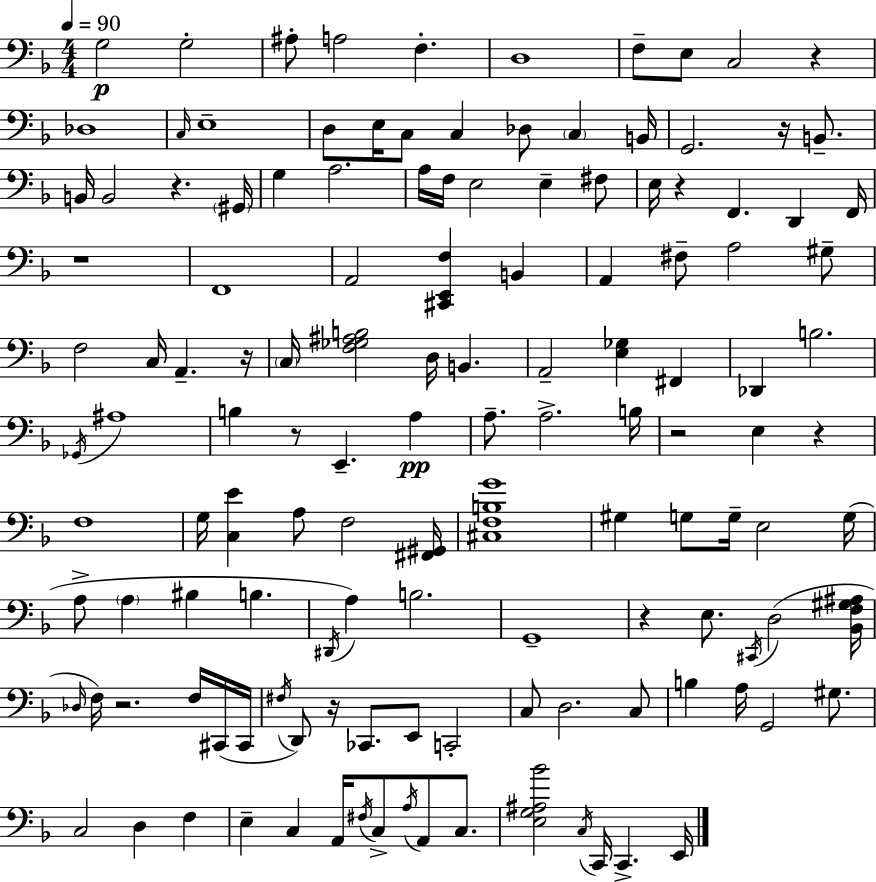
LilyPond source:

{
  \clef bass
  \numericTimeSignature
  \time 4/4
  \key f \major
  \tempo 4 = 90
  g2\p g2-. | ais8-. a2 f4.-. | d1 | f8-- e8 c2 r4 | \break des1 | \grace { c16 } e1-- | d8 e16 c8 c4 des8 \parenthesize c4 b,16 | g,2. r16 b,8.-- | \break b,16 b,2 r4. \parenthesize gis,16 | g4 a2. | a16 f16 e2 e4-- fis8 | e16 r4 f,4. d,4 f,16 | \break r1 | f,1 | a,2 <cis, e, f>4 b,4 | a,4 fis8-- a2 gis8-- | \break f2 c16 a,4.-- r16 | \parenthesize c16 <f ges ais b>2 d16 b,4. | a,2-- <e ges>4 fis,4 | des,4 b2. | \break \acciaccatura { ges,16 } ais1 | b4 r8 e,4.-- a4\pp | a8.-- a2.-> b16 | r2 e4 r4 | \break f1 | g16 <c e'>4 a8 f2 <fis, gis,>16 | <cis f b g'>1 | gis4 g8 g16-- e2 g16( | \break a8-> \parenthesize a4 bis4 b4. | \acciaccatura { dis,16 }) a4 b2. | g,1-- | r4 e8. \acciaccatura { cis,16 } d2( <bes, f gis ais>16 | \break \grace { des16 }) f16 r2. f16 cis,16( cis,16 | \acciaccatura { fis16 }) d,8 r16 ces,8. e,8 c,2-. | c8 d2. c8 | b4 a16 g,2 gis8. | \break c2 d4 f4 | e4-- c4 a,16 \acciaccatura { fis16 } c8-> \acciaccatura { a16 } a,8 c8. | <e g ais bes'>2 \acciaccatura { c16 } c,16 c,4.-> e,16 | \bar "|."
}